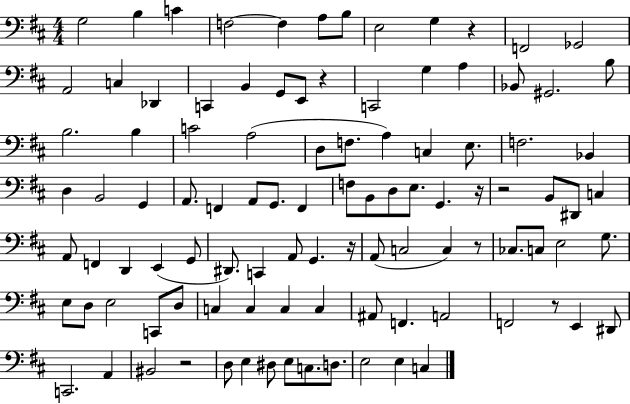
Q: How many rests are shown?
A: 8